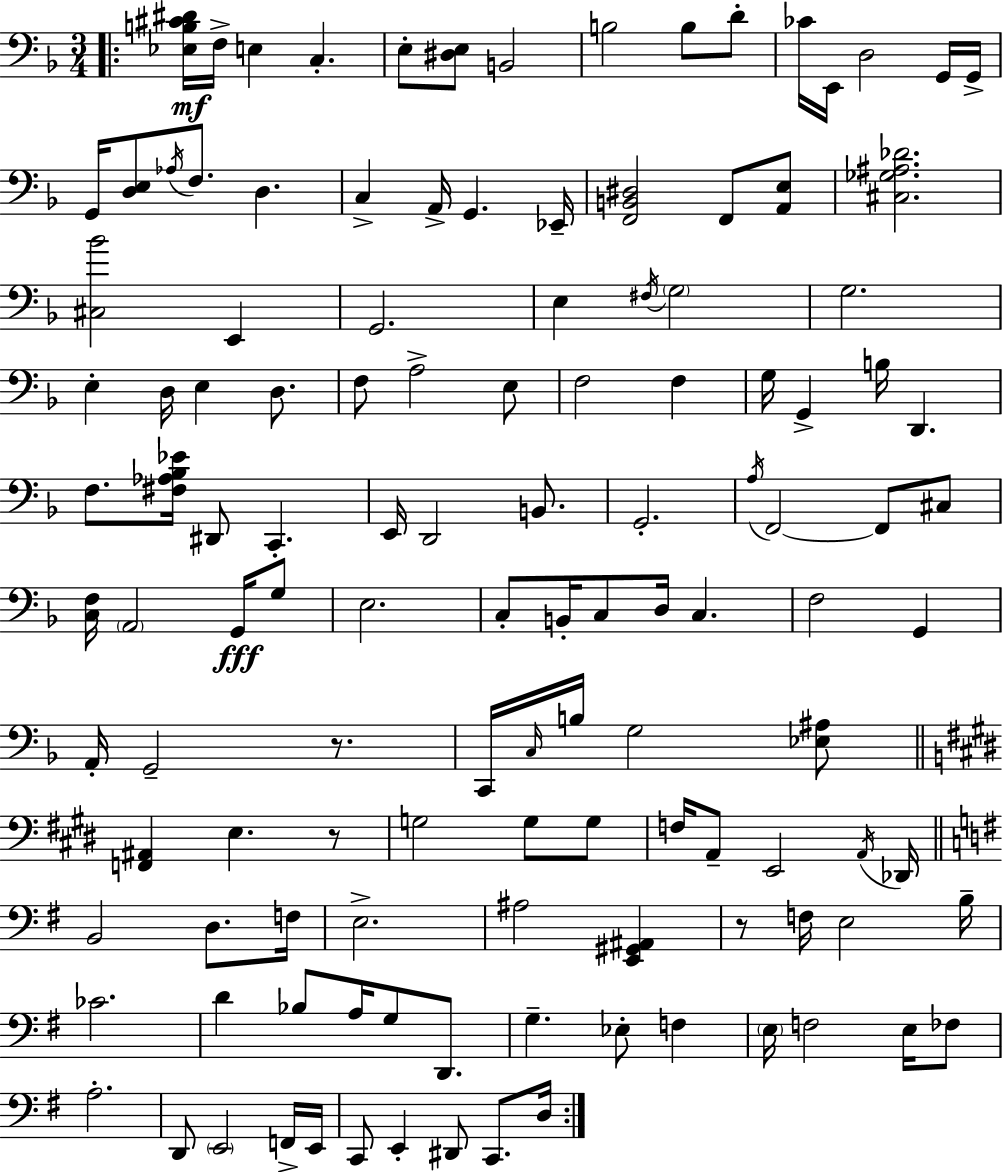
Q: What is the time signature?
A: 3/4